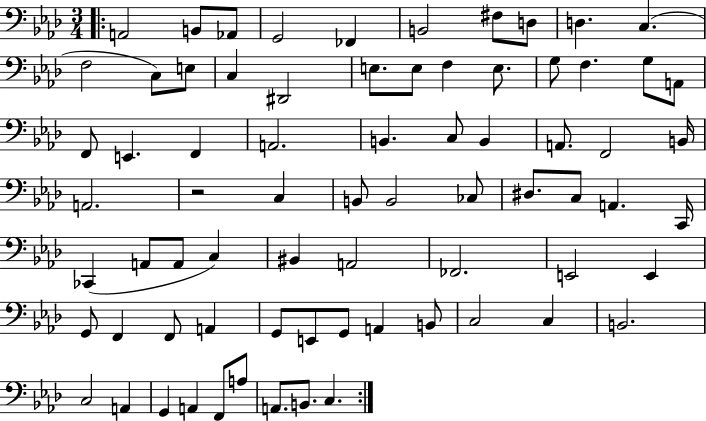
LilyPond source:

{
  \clef bass
  \numericTimeSignature
  \time 3/4
  \key aes \major
  \repeat volta 2 { \bar ".|:" a,2 b,8 aes,8 | g,2 fes,4 | b,2 fis8 d8 | d4. c4.( | \break f2 c8) e8 | c4 dis,2 | e8. e8 f4 e8. | g8 f4. g8 a,8 | \break f,8 e,4. f,4 | a,2. | b,4. c8 b,4 | a,8. f,2 b,16 | \break a,2. | r2 c4 | b,8 b,2 ces8 | dis8. c8 a,4. c,16 | \break ces,4( a,8 a,8 c4) | bis,4 a,2 | fes,2. | e,2 e,4 | \break g,8 f,4 f,8 a,4 | g,8 e,8 g,8 a,4 b,8 | c2 c4 | b,2. | \break c2 a,4 | g,4 a,4 f,8 a8 | a,8. b,8. c4. | }
}